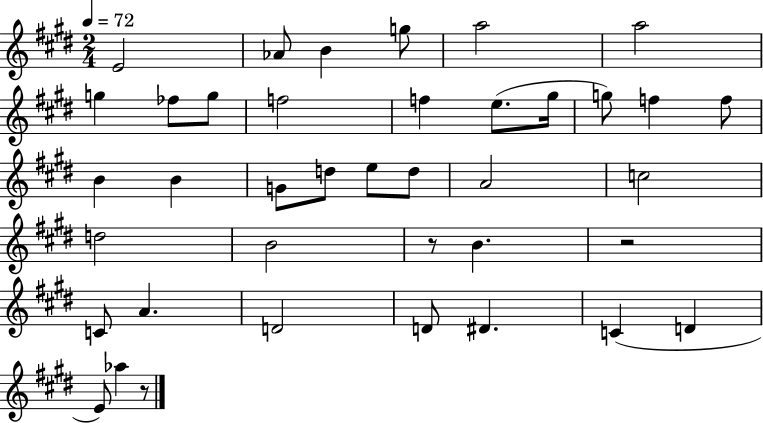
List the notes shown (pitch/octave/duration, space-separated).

E4/h Ab4/e B4/q G5/e A5/h A5/h G5/q Fb5/e G5/e F5/h F5/q E5/e. G#5/s G5/e F5/q F5/e B4/q B4/q G4/e D5/e E5/e D5/e A4/h C5/h D5/h B4/h R/e B4/q. R/h C4/e A4/q. D4/h D4/e D#4/q. C4/q D4/q E4/e Ab5/q R/e